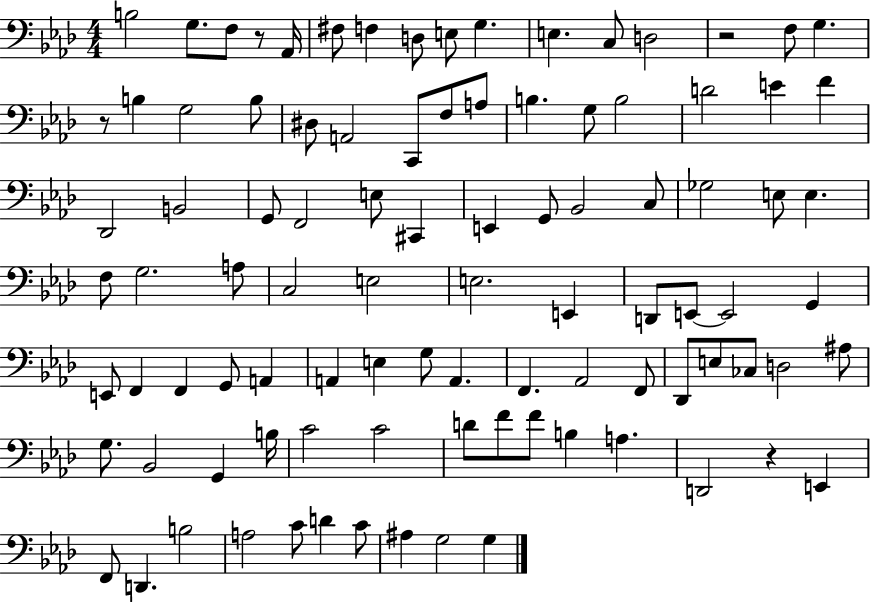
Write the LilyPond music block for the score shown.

{
  \clef bass
  \numericTimeSignature
  \time 4/4
  \key aes \major
  b2 g8. f8 r8 aes,16 | fis8 f4 d8 e8 g4. | e4. c8 d2 | r2 f8 g4. | \break r8 b4 g2 b8 | dis8 a,2 c,8 f8 a8 | b4. g8 b2 | d'2 e'4 f'4 | \break des,2 b,2 | g,8 f,2 e8 cis,4 | e,4 g,8 bes,2 c8 | ges2 e8 e4. | \break f8 g2. a8 | c2 e2 | e2. e,4 | d,8 e,8~ e,2 g,4 | \break e,8 f,4 f,4 g,8 a,4 | a,4 e4 g8 a,4. | f,4. aes,2 f,8 | des,8 e8 ces8 d2 ais8 | \break g8. bes,2 g,4 b16 | c'2 c'2 | d'8 f'8 f'8 b4 a4. | d,2 r4 e,4 | \break f,8 d,4. b2 | a2 c'8 d'4 c'8 | ais4 g2 g4 | \bar "|."
}